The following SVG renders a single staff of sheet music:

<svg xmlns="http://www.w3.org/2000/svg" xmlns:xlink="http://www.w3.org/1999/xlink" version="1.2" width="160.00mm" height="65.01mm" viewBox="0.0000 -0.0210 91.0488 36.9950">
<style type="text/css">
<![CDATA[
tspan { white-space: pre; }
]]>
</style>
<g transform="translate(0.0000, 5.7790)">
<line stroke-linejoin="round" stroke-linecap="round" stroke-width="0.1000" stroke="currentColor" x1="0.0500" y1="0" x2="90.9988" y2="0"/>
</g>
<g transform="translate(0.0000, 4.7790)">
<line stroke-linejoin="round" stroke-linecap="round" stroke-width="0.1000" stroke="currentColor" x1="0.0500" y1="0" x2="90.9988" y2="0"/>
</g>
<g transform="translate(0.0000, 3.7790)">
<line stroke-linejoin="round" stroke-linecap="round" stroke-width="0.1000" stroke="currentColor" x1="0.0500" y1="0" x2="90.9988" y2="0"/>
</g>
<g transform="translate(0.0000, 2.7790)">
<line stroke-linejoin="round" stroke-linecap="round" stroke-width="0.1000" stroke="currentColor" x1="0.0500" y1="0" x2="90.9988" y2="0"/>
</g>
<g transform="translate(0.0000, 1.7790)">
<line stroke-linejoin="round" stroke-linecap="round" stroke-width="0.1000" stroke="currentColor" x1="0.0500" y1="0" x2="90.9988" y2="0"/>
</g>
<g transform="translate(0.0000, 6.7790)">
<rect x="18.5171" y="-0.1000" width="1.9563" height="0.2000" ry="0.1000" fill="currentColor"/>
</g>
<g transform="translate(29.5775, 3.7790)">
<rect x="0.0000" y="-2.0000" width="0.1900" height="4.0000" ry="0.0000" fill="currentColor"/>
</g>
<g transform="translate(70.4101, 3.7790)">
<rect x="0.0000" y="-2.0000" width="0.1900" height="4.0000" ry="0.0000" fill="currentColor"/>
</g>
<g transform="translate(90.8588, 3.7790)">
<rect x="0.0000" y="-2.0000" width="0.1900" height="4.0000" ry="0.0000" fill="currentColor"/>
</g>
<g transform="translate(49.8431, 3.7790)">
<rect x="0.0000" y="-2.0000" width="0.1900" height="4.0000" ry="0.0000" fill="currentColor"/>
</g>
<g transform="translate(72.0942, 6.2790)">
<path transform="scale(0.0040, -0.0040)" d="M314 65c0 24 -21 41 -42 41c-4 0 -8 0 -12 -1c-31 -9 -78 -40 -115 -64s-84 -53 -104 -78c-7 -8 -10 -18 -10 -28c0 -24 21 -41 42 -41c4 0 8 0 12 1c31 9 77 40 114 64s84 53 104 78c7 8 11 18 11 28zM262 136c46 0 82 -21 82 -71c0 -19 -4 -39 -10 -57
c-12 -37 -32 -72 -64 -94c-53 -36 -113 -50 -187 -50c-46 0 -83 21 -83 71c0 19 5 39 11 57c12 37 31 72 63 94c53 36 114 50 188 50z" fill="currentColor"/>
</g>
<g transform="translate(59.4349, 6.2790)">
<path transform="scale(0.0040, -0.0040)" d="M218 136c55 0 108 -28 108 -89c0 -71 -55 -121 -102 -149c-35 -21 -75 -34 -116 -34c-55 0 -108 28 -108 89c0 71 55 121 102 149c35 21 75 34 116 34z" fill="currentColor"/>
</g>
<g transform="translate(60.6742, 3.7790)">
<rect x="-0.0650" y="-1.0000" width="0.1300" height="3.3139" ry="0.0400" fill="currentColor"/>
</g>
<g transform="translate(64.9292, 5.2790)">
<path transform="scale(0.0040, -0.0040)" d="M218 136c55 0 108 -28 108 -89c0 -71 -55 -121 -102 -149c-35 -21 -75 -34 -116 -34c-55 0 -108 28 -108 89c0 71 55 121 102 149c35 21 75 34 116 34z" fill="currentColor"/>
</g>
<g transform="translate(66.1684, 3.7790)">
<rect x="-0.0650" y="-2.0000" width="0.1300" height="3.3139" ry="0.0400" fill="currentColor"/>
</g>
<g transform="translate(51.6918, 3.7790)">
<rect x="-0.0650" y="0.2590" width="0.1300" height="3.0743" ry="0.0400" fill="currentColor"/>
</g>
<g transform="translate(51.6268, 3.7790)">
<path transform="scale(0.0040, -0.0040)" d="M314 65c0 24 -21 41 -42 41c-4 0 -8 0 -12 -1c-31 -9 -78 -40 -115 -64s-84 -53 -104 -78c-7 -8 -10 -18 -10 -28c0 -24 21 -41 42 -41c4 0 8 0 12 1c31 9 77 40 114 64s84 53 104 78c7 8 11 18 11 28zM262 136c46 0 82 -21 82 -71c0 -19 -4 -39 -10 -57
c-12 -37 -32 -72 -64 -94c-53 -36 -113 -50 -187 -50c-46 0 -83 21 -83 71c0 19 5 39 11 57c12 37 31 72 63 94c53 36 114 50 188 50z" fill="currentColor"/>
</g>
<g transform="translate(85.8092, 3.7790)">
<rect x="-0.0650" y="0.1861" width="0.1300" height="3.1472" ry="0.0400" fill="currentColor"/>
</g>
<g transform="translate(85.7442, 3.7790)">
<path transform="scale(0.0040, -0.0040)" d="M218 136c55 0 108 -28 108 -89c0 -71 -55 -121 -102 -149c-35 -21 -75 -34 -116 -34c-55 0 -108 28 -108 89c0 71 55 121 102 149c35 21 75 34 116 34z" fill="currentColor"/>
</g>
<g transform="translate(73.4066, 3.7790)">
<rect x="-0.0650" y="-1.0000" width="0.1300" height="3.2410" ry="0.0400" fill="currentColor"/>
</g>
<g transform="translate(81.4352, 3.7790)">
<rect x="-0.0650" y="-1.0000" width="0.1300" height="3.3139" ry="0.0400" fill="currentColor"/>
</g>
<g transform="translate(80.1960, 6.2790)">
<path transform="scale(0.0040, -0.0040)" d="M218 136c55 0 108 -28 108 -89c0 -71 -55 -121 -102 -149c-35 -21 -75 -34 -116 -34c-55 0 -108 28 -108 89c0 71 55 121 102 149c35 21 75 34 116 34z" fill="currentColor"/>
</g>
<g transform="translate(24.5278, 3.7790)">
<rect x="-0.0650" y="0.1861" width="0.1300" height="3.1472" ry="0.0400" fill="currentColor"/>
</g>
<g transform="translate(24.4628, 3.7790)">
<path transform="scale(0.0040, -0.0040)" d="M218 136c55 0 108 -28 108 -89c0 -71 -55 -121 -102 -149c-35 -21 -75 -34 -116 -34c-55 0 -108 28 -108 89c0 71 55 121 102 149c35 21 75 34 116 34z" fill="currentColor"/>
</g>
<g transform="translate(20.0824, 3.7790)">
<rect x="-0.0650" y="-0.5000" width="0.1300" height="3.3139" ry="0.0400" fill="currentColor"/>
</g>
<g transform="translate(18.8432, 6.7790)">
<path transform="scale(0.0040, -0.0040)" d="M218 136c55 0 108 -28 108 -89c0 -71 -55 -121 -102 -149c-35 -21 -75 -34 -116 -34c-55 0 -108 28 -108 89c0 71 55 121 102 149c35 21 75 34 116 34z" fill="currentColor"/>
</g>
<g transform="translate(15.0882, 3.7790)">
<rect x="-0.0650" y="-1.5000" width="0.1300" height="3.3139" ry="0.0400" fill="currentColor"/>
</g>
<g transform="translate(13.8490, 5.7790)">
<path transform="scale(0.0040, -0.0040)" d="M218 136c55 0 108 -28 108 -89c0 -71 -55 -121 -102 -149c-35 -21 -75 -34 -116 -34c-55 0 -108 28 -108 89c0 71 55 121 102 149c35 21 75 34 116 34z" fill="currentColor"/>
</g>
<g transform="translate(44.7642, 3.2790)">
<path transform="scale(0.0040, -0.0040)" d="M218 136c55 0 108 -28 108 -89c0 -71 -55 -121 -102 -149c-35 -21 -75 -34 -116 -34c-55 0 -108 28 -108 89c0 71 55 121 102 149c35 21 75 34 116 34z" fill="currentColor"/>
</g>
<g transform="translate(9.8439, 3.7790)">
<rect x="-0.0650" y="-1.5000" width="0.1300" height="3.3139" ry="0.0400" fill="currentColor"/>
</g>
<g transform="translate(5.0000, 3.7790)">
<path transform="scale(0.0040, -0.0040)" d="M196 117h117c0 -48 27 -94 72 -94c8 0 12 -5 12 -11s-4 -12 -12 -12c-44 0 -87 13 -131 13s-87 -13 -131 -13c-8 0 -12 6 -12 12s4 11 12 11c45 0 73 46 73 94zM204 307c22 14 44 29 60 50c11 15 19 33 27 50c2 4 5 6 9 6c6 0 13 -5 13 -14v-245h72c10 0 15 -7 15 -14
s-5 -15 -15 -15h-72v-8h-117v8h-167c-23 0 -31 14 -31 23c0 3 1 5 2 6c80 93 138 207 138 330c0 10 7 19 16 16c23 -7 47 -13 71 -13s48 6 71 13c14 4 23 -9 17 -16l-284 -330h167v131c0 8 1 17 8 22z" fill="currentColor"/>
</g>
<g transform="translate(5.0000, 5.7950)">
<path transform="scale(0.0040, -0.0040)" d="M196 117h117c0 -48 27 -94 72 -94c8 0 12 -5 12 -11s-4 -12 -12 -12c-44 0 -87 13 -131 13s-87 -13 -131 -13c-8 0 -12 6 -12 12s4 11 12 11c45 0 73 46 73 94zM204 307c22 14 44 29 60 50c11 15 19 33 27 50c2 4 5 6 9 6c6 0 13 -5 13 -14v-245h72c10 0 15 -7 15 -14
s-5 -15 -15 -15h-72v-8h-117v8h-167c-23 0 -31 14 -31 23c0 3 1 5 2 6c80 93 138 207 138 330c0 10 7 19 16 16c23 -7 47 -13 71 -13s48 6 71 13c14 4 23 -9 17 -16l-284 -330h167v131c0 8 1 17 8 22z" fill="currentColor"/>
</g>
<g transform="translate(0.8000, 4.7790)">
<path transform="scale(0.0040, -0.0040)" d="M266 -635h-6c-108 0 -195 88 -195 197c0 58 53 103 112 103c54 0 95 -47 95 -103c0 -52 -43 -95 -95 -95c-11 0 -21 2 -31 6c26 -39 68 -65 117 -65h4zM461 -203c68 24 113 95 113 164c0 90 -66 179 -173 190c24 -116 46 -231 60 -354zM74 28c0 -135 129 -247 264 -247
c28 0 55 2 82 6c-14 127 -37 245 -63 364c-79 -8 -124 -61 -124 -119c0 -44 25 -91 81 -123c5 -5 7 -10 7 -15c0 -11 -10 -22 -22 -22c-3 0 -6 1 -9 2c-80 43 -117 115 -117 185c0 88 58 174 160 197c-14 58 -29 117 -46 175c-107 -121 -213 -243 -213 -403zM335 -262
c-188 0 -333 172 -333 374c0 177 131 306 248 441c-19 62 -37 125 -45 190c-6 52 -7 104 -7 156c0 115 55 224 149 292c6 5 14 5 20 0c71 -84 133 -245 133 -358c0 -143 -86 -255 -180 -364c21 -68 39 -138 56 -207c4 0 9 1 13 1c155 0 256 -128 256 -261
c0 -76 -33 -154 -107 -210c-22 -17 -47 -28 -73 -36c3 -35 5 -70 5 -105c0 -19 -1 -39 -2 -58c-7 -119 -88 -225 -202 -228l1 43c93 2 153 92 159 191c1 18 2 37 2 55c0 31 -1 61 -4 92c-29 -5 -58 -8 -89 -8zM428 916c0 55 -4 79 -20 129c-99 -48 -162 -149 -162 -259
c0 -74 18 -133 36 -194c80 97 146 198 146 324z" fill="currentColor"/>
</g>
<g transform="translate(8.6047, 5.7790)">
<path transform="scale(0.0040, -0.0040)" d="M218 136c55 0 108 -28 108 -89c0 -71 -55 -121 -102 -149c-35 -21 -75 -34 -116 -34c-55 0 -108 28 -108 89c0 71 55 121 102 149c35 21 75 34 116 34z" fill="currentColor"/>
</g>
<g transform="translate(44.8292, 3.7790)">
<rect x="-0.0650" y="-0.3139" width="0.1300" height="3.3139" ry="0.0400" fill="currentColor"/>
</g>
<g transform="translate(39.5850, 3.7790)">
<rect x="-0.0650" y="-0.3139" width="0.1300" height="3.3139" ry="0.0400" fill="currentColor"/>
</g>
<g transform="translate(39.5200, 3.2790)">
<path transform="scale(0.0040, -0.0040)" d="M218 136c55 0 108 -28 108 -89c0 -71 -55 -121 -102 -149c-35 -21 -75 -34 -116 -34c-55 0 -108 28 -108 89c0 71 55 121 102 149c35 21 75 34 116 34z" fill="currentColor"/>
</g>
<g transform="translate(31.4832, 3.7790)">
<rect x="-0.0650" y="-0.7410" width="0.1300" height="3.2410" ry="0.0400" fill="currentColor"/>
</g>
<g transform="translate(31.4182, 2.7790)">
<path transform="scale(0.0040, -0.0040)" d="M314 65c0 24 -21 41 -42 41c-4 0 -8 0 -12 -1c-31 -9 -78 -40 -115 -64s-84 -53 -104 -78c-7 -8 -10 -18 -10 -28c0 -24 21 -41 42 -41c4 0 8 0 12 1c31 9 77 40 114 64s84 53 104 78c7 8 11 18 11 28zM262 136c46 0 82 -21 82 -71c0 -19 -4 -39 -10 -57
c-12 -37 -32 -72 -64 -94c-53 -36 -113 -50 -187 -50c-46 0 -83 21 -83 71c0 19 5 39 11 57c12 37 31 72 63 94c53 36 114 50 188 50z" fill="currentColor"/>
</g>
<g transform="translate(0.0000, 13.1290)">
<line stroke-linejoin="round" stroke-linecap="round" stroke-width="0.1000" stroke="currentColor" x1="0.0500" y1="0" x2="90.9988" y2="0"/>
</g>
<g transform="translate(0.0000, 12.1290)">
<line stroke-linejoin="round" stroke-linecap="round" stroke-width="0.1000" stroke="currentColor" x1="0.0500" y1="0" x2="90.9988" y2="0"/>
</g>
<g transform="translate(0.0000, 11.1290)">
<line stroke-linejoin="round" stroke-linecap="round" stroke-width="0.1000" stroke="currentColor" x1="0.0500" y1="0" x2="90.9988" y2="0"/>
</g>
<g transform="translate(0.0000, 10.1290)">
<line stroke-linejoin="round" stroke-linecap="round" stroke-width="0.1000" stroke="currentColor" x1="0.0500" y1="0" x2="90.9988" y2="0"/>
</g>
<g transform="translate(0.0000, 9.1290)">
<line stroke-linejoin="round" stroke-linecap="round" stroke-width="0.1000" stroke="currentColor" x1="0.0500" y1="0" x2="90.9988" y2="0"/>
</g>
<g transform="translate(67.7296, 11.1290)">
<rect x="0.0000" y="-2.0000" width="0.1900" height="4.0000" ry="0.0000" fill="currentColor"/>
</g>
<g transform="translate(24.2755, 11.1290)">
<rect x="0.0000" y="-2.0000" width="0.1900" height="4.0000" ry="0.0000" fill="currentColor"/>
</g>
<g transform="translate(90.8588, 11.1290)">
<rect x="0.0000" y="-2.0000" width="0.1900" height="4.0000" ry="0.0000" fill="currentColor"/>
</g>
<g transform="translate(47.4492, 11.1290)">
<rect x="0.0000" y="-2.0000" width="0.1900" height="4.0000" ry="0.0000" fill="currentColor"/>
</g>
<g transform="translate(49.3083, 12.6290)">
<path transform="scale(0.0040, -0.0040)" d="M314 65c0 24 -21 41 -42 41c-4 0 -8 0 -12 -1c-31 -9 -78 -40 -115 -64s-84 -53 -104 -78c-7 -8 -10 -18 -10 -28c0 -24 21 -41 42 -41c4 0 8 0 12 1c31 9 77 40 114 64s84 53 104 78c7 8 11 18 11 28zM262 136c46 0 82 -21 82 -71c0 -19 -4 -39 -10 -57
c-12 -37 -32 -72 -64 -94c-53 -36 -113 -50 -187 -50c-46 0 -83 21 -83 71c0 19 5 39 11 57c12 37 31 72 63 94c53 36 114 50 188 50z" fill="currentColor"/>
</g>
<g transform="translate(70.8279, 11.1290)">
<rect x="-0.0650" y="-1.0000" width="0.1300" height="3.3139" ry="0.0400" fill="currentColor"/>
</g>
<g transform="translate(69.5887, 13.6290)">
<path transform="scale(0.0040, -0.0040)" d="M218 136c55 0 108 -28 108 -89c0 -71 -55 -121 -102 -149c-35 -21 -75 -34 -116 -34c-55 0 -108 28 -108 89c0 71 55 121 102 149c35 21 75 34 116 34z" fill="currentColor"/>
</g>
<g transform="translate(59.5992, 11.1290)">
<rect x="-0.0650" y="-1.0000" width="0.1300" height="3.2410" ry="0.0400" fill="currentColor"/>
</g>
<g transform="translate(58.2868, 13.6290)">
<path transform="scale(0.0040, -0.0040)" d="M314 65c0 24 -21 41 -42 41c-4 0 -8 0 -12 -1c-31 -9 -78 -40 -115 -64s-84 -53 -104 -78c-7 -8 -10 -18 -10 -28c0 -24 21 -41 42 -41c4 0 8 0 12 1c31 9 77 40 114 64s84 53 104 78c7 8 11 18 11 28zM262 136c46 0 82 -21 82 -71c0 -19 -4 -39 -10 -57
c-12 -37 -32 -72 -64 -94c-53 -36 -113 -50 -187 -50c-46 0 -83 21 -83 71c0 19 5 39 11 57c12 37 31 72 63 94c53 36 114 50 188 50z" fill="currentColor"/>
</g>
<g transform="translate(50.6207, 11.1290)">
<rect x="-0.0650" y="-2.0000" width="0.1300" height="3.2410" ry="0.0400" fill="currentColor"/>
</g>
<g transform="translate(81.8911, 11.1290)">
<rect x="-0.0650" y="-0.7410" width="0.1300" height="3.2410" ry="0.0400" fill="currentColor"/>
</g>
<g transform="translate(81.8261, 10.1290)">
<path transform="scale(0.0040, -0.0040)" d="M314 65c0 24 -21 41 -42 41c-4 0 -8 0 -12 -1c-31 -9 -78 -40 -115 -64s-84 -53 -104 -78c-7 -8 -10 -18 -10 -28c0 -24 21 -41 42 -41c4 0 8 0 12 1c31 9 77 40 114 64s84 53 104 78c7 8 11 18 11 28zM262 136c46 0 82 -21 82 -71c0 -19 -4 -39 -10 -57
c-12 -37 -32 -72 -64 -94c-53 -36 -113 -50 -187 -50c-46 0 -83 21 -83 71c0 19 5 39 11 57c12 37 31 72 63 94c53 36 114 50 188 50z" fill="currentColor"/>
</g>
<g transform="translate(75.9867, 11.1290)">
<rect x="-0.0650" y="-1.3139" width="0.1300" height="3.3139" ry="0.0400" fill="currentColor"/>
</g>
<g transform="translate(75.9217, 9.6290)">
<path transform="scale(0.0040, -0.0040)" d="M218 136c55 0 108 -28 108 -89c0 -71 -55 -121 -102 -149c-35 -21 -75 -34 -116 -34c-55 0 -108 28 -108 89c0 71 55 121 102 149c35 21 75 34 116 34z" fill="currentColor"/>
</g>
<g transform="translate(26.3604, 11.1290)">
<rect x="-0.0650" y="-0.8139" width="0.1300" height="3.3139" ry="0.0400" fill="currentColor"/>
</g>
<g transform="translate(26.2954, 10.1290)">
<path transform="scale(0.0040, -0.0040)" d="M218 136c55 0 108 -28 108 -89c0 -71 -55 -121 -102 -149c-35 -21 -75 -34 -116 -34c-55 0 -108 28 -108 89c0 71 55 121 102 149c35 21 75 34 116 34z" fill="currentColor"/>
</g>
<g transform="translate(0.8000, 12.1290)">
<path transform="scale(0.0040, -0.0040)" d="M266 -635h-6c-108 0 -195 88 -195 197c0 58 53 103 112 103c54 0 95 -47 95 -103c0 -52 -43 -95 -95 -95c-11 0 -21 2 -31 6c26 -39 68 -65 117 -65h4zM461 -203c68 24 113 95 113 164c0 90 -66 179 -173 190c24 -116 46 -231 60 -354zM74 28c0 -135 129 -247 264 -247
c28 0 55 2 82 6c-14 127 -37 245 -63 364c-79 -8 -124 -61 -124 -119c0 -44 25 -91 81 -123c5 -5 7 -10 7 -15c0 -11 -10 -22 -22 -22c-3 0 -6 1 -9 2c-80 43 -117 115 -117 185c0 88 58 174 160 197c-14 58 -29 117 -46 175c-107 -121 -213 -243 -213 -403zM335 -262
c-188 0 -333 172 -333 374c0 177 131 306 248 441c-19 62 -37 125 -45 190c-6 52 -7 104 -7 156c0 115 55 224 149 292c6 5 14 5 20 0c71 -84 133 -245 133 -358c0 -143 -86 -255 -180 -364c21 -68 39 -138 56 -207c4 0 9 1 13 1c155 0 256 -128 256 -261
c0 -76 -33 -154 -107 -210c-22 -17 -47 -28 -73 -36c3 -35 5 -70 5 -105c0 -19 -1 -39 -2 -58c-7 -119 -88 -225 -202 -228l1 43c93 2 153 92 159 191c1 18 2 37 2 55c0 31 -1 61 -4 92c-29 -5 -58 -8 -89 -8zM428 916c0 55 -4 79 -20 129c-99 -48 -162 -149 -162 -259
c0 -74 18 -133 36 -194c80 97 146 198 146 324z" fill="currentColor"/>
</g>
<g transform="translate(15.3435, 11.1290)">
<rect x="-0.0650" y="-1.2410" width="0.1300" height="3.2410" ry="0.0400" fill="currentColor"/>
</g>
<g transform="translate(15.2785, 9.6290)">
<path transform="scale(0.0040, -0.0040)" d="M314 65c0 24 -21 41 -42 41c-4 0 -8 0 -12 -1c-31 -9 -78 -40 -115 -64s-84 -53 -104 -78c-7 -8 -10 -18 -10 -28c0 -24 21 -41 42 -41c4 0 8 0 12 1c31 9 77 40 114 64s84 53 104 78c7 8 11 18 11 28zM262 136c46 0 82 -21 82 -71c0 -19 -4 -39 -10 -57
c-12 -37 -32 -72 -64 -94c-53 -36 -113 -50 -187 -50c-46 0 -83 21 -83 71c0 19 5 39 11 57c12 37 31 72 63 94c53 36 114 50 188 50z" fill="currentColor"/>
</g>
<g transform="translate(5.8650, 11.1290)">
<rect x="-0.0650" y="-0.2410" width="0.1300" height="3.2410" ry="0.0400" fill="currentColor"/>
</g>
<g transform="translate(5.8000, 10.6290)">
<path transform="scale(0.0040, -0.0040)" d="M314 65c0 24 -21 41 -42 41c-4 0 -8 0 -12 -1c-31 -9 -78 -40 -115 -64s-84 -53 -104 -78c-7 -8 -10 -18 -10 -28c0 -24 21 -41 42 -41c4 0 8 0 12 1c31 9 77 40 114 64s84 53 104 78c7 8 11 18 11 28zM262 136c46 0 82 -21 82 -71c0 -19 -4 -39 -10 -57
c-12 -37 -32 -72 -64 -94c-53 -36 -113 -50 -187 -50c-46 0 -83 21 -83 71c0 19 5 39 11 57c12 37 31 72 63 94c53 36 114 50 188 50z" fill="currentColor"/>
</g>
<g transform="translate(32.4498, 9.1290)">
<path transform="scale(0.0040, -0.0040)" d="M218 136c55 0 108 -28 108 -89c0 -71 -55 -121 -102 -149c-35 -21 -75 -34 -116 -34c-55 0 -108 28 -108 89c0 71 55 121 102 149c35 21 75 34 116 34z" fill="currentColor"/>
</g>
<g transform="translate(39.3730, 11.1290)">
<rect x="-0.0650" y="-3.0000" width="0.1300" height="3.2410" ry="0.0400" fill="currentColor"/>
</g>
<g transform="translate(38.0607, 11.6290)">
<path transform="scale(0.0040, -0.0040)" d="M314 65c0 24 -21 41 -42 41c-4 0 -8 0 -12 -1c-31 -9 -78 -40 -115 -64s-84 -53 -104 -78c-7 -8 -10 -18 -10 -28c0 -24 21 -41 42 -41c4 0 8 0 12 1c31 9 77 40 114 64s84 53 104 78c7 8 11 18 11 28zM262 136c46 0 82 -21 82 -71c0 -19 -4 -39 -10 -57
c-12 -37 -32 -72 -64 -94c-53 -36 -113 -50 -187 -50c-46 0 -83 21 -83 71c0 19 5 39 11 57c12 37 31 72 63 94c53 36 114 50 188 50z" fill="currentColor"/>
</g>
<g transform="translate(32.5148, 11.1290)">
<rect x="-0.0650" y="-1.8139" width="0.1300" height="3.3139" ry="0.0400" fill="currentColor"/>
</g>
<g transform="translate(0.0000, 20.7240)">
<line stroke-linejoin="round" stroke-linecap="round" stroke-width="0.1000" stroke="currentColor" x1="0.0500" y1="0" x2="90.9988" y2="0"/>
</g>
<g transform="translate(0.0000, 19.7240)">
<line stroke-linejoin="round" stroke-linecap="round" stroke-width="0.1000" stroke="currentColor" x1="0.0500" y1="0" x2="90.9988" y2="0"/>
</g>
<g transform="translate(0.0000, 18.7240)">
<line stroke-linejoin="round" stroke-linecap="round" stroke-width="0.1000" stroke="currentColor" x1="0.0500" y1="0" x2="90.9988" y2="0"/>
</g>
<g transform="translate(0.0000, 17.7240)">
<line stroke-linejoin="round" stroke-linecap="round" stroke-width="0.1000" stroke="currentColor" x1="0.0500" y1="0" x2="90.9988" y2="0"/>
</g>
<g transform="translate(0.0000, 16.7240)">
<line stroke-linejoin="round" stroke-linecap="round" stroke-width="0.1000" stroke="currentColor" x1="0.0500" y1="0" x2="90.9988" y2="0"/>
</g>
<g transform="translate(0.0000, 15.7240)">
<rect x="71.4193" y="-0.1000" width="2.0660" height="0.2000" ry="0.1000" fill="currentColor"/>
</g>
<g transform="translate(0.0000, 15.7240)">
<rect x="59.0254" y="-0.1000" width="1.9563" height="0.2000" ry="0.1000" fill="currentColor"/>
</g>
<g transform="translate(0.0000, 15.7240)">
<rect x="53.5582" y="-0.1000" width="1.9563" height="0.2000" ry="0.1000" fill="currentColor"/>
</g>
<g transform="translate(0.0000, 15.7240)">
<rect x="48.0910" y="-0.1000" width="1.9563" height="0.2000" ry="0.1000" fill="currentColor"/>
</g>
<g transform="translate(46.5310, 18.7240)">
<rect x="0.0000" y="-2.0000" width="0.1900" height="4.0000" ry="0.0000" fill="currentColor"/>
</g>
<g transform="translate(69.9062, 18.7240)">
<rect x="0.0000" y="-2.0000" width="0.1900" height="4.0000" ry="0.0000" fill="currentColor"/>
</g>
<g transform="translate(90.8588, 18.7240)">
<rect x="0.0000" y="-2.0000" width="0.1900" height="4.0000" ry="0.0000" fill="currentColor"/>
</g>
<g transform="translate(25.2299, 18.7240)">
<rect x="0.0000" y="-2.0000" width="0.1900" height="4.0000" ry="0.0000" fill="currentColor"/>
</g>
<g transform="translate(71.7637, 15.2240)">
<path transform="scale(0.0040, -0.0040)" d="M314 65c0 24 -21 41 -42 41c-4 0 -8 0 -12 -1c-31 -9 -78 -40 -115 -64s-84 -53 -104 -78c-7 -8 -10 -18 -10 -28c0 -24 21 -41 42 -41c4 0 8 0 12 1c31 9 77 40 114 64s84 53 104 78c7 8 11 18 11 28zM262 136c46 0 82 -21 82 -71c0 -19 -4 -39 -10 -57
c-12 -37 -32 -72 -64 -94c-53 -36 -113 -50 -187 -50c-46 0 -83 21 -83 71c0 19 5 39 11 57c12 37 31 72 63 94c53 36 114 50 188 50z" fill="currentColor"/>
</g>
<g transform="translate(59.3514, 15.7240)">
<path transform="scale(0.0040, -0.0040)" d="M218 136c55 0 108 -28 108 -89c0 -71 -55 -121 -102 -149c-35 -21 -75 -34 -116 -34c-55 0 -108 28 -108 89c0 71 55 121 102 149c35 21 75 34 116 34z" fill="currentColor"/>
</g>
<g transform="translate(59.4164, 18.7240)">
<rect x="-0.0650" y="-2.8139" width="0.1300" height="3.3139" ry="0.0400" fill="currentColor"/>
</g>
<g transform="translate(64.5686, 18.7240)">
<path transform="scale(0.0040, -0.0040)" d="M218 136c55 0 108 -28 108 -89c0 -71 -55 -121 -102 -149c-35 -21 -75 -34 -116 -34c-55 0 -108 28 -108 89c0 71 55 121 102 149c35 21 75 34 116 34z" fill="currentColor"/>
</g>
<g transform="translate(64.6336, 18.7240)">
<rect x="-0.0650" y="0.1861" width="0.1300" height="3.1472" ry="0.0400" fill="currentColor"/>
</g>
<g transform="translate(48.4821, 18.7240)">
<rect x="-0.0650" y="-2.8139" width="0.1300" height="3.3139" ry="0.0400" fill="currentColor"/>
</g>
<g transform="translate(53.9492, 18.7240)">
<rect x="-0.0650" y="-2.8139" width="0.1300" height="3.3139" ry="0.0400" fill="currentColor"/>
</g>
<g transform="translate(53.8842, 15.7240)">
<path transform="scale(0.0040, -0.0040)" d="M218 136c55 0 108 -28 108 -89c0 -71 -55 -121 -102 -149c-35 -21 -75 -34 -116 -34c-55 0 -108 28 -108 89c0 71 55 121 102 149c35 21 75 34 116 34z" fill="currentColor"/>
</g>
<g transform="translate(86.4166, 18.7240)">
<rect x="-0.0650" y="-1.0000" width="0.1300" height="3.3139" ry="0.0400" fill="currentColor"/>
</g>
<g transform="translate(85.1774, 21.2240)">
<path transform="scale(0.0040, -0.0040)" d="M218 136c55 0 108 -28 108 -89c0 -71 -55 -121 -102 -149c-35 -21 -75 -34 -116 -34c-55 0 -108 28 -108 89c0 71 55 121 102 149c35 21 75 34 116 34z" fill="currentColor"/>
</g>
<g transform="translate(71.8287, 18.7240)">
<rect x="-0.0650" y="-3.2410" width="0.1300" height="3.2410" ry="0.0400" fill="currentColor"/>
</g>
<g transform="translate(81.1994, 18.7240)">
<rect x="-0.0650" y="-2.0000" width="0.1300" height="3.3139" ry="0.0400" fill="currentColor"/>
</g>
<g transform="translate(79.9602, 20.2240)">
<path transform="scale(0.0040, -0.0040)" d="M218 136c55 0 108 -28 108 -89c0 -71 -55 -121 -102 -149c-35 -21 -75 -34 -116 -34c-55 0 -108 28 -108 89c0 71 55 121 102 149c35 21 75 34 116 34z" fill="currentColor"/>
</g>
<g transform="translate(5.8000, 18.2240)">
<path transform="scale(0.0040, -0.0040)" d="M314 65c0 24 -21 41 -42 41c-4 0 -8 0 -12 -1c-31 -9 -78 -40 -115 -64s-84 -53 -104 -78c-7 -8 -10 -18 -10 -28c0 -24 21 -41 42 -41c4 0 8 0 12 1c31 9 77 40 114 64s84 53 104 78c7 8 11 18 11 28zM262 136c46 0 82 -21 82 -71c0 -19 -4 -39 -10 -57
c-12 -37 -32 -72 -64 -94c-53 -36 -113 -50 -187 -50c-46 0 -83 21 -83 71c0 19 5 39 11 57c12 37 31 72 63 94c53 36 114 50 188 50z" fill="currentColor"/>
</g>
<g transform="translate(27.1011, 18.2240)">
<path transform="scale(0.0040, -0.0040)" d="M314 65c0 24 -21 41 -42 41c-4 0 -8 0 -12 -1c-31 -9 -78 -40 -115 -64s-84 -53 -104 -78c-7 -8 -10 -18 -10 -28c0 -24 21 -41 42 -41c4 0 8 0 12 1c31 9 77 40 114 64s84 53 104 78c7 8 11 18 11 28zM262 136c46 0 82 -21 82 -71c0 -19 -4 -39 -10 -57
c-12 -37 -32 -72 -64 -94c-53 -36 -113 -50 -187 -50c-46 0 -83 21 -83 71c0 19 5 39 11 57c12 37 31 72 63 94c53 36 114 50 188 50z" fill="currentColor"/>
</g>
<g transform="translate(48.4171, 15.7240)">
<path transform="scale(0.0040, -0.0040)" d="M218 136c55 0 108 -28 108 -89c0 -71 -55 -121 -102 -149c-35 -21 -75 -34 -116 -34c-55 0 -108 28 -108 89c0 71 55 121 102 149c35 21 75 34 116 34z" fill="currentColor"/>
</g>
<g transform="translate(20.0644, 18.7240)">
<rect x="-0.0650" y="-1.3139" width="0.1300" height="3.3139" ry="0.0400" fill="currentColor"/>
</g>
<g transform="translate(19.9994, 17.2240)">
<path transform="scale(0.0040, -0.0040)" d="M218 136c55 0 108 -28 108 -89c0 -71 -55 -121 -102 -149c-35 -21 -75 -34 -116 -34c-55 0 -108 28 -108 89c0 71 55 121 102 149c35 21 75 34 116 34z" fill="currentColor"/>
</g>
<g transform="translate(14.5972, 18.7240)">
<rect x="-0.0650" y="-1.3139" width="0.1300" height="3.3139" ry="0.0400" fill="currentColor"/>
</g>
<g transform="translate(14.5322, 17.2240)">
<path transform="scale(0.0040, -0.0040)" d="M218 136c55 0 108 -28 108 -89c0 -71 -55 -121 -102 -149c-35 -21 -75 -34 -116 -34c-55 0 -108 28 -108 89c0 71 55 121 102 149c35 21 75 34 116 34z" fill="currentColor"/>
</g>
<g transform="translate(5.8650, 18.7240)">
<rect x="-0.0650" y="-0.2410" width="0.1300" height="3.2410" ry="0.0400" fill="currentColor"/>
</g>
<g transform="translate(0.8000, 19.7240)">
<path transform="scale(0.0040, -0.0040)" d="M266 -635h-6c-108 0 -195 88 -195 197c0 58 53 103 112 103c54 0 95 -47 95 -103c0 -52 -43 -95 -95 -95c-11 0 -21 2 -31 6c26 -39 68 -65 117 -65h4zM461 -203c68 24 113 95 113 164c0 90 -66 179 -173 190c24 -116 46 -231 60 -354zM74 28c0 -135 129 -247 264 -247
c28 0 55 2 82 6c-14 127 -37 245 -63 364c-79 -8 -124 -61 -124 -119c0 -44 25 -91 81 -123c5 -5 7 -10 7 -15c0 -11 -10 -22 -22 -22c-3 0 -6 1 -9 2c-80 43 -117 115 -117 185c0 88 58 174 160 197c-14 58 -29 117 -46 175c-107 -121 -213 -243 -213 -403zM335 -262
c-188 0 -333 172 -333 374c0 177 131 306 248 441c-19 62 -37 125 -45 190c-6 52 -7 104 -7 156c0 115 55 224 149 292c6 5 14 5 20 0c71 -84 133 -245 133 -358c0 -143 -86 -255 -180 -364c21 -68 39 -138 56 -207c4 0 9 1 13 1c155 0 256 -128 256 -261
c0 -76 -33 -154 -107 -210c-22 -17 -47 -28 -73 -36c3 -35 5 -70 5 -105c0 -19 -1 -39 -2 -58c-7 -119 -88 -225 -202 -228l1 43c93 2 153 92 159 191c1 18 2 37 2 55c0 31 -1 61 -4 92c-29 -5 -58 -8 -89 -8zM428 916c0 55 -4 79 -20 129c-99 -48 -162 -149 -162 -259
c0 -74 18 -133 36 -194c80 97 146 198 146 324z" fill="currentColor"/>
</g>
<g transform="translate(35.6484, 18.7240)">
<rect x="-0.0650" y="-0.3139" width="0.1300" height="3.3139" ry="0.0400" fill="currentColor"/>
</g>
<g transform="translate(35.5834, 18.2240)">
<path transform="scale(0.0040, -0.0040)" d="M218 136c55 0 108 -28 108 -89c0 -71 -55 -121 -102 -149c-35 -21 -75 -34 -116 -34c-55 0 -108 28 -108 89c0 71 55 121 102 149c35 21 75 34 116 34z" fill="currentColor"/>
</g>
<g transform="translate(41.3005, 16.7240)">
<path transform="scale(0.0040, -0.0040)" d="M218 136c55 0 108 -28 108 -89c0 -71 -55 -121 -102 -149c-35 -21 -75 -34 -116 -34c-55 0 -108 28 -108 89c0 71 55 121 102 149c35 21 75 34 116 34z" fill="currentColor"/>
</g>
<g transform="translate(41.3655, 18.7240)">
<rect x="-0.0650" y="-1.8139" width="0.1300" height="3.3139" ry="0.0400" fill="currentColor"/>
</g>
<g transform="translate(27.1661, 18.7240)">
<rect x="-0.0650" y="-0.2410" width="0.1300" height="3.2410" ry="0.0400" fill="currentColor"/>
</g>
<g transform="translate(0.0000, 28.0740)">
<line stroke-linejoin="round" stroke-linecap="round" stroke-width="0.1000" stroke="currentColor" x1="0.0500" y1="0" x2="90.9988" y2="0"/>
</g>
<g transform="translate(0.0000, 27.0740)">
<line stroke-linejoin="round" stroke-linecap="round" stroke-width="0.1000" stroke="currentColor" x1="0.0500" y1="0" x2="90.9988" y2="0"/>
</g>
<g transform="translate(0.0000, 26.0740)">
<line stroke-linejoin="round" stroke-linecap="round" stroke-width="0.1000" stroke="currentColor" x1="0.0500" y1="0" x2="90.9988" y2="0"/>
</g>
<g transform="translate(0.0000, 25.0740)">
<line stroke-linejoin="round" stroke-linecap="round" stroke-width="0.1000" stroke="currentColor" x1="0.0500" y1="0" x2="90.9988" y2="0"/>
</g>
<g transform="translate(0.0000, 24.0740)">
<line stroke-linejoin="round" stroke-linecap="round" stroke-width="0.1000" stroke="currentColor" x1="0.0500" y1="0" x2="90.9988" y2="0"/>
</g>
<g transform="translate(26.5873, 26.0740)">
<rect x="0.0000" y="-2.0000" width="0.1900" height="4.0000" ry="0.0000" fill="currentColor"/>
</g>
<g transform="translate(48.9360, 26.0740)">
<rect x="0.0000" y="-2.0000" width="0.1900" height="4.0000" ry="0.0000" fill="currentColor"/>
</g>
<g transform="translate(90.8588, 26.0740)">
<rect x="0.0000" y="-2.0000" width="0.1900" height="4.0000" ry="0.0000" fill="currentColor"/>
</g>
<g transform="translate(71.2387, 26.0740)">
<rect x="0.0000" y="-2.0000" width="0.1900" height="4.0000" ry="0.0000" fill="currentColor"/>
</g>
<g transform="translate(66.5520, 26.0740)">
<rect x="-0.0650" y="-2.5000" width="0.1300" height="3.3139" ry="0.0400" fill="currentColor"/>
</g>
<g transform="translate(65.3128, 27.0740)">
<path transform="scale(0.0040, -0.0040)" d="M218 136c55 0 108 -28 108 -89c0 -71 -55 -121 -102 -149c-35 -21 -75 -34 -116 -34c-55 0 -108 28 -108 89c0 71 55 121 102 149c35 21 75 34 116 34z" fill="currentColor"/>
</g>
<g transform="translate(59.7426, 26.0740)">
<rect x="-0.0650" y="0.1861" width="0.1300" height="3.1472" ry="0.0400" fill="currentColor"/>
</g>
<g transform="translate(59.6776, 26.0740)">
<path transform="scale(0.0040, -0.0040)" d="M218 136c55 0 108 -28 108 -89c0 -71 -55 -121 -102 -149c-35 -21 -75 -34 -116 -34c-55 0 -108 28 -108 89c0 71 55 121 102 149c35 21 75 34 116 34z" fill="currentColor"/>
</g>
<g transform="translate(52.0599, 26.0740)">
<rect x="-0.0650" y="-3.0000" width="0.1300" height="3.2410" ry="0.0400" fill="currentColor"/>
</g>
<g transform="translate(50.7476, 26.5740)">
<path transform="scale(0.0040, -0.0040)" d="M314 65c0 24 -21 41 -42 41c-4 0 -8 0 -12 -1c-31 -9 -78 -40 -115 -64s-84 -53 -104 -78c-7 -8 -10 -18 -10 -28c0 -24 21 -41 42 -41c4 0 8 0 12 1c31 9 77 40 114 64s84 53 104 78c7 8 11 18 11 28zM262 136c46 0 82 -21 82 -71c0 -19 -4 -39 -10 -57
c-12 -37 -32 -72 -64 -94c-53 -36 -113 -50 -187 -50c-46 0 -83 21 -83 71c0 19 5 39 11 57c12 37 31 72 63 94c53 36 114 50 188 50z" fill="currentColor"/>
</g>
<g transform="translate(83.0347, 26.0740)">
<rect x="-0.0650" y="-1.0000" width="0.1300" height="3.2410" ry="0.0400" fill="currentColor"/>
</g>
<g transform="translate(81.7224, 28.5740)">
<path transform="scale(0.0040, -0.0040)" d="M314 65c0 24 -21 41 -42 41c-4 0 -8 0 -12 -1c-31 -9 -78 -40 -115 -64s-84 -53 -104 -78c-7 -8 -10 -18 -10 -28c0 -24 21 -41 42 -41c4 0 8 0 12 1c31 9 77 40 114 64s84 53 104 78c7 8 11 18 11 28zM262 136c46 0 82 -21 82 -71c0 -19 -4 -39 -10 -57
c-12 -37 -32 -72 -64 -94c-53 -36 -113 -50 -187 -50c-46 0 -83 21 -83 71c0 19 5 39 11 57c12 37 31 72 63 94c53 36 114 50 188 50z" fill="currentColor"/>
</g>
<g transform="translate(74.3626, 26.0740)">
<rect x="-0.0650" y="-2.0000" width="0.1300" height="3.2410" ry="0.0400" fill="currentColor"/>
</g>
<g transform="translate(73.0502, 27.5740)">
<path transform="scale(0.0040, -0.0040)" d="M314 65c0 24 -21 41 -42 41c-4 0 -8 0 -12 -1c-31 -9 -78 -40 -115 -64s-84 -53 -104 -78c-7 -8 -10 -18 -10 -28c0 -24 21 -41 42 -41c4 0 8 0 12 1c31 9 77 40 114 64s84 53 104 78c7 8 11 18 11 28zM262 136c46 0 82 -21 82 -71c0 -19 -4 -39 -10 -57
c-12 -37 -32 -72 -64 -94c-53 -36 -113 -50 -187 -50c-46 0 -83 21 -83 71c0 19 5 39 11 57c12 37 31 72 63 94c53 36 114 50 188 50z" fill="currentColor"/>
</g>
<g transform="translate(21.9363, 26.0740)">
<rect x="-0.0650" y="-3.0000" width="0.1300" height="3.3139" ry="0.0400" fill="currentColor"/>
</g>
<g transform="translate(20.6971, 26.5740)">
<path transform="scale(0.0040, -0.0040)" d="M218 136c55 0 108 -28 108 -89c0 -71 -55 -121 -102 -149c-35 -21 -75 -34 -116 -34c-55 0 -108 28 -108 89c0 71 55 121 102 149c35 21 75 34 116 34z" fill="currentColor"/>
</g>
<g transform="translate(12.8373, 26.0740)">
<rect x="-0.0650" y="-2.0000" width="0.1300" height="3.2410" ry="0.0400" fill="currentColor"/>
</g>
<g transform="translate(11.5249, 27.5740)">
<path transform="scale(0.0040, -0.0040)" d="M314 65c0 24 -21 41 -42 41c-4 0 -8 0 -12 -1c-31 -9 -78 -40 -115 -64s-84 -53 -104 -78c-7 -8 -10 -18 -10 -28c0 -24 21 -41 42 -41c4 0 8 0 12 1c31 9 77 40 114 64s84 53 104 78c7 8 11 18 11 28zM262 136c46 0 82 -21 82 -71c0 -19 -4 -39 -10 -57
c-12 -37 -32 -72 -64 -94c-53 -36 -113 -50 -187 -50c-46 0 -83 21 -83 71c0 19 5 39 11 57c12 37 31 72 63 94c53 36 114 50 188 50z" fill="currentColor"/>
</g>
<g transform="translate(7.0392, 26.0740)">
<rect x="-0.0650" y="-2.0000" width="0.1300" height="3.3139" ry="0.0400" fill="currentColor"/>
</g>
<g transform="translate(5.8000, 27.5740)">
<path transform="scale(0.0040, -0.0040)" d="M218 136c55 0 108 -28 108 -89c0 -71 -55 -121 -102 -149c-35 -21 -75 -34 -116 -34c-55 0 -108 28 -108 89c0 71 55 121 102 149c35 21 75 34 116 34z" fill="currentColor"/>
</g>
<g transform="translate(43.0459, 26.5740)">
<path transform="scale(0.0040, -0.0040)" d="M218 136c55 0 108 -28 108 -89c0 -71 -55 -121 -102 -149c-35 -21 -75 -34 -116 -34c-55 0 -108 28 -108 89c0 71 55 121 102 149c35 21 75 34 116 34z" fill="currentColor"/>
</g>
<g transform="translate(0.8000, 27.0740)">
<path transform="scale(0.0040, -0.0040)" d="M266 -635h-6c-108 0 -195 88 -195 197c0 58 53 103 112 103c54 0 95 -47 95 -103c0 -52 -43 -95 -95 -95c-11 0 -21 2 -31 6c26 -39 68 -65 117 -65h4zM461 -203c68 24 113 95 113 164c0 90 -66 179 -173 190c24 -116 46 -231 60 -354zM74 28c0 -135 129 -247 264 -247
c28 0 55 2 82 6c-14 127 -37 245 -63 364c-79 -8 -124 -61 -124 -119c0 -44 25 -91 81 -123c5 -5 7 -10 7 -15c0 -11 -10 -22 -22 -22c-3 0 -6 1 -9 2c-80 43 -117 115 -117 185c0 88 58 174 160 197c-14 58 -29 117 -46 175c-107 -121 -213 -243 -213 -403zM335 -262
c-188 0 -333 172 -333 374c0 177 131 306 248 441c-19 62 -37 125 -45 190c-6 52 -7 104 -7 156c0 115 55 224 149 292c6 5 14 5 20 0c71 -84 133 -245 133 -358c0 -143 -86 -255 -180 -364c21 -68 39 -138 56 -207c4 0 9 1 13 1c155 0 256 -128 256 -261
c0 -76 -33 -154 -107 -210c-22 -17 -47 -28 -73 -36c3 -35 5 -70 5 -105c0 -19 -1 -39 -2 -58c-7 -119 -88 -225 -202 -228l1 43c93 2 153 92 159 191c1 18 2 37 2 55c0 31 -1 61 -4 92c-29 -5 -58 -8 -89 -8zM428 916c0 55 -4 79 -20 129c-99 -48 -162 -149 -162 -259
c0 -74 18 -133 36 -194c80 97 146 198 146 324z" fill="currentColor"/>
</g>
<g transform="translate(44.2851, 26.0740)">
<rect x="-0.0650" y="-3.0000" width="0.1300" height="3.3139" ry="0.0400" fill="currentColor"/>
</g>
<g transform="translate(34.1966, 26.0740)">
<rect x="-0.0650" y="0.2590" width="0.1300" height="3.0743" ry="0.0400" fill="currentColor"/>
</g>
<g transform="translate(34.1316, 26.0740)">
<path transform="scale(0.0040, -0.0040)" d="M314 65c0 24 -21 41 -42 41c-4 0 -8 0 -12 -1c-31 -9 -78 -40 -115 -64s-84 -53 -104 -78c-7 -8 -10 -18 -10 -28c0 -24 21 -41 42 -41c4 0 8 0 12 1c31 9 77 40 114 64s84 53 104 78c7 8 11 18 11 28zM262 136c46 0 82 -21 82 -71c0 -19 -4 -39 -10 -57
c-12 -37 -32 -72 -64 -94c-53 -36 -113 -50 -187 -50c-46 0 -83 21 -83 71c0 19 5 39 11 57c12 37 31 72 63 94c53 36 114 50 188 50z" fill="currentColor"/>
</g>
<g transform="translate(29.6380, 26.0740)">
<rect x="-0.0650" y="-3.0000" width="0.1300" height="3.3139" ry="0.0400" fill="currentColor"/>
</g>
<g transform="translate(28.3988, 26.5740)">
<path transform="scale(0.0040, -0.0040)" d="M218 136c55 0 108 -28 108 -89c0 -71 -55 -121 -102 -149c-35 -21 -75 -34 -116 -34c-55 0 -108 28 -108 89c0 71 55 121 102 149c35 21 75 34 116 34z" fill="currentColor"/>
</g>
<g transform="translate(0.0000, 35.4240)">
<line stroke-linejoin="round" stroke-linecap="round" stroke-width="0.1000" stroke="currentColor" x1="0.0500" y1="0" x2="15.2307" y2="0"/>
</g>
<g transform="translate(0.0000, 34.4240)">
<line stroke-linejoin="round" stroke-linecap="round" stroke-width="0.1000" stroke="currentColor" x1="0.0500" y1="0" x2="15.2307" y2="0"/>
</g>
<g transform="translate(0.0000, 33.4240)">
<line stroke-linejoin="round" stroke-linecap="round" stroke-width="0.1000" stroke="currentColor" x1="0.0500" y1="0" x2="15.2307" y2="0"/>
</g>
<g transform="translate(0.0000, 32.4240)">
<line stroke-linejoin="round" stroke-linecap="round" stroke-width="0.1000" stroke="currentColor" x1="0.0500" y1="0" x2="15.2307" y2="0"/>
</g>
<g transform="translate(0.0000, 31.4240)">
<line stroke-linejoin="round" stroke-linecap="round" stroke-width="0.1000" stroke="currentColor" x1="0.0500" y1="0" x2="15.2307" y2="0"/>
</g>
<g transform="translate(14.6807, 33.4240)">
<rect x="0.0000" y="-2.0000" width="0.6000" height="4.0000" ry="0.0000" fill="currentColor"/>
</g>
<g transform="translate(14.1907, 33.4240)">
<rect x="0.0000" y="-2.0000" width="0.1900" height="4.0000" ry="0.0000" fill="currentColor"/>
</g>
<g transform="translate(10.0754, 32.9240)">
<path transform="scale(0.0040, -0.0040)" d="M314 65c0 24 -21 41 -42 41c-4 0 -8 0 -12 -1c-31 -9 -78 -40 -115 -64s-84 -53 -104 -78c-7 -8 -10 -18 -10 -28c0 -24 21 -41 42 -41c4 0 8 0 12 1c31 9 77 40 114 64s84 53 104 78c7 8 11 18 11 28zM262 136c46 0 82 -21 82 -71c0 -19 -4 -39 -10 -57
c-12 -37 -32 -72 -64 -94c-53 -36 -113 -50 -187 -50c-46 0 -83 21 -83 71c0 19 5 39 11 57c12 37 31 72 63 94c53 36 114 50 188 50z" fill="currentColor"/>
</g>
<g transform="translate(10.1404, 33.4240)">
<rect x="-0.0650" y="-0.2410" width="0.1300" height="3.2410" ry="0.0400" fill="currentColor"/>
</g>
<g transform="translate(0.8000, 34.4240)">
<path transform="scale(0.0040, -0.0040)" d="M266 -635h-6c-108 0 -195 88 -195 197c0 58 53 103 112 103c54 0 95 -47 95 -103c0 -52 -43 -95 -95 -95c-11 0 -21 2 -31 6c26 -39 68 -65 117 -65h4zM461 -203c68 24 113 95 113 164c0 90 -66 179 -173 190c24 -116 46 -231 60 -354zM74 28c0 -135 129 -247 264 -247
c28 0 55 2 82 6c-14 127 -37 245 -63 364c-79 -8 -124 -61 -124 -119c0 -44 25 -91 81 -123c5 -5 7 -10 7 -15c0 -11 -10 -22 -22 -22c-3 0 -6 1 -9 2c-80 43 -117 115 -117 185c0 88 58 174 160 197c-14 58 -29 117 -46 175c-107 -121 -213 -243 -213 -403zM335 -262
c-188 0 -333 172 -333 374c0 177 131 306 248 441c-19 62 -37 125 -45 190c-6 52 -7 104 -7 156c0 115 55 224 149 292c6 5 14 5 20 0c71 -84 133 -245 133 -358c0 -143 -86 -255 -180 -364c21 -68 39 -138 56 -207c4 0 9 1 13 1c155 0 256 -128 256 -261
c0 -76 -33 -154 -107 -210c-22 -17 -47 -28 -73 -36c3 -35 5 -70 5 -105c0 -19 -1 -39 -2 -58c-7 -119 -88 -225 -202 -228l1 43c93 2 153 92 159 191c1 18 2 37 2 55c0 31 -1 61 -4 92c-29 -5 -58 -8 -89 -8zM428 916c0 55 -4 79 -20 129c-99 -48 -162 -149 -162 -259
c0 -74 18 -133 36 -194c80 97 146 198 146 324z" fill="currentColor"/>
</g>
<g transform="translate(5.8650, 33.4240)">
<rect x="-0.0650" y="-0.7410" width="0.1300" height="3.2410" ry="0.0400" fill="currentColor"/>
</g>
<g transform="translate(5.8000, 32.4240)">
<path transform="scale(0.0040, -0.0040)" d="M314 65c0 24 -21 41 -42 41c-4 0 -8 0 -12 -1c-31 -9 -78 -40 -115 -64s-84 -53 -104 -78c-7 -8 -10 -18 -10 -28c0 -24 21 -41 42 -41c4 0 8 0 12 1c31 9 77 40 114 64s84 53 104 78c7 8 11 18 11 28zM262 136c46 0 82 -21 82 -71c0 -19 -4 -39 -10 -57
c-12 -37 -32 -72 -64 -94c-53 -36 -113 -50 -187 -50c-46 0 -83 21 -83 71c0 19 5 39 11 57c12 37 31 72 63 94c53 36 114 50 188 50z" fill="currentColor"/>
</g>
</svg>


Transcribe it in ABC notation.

X:1
T:
M:4/4
L:1/8
K:C
E2 E2 C2 B2 | d4 c2 c2 | B4 D2 F2 | D4 D2 B2 |
c4 e4 | d2 f2 A4 | F4 D4 | D2 e2 d4 |
c4 e2 e2 | c4 c2 f2 | a2 a2 a2 B2 | b4 F2 D2 |
F2 F4 A2 | A2 B4 A2 | A4 B2 G2 | F4 D4 |
d4 c4 |]